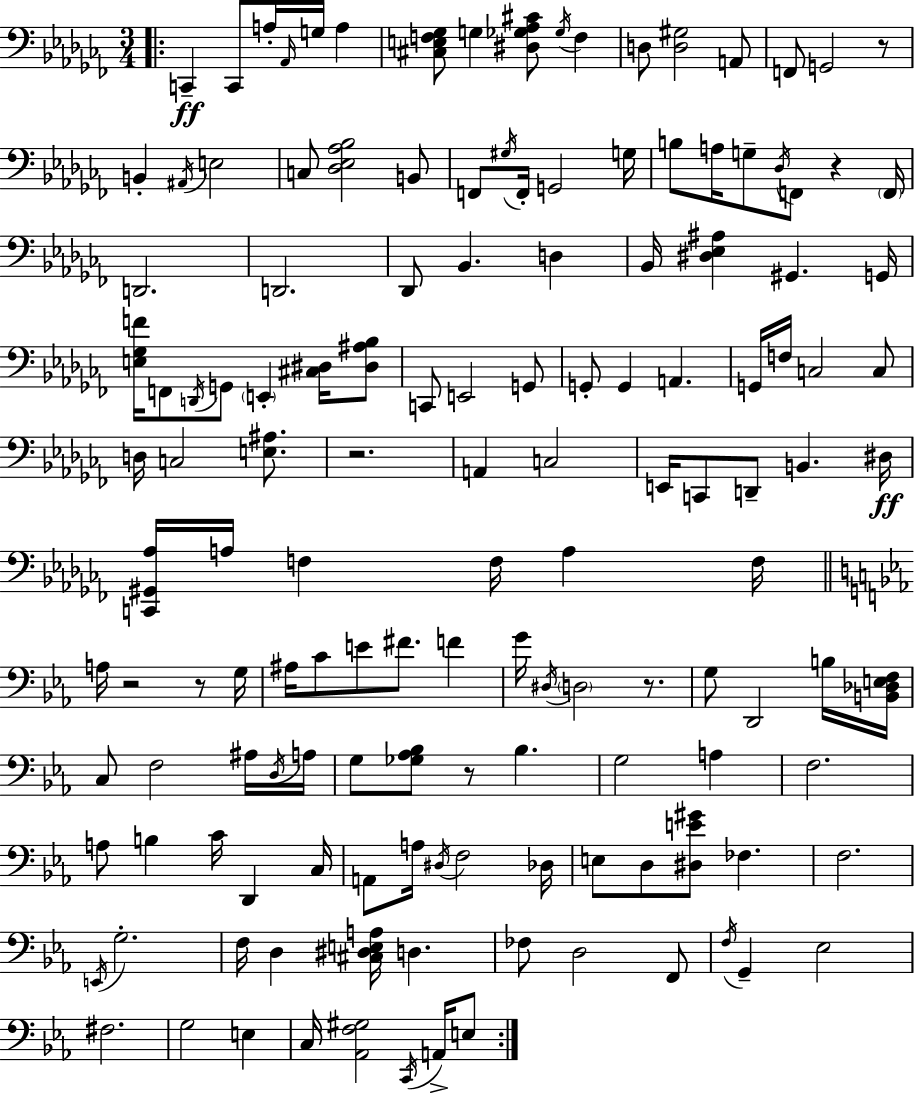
{
  \clef bass
  \numericTimeSignature
  \time 3/4
  \key aes \minor
  \repeat volta 2 { \bar ".|:" c,4--\ff c,8 a16-. \grace { aes,16 } g16 a4 | <cis e f ges>8 g4 <dis ges aes cis'>8 \acciaccatura { ges16 } f4 | d8 <d gis>2 a,8 | f,8 g,2 r8 | \break b,4-. \acciaccatura { ais,16 } e2 | c8 <des ees aes bes>2 b,8 | f,8 \acciaccatura { gis16 } f,16-. g,2 g16 | b8 a16 g8-- \acciaccatura { des16 } f,8 r4 \parenthesize f,16 | \break d,2. | d,2. | des,8 bes,4. d4 | bes,16 <dis ees ais>4 gis,4. g,16 | \break <e ges f'>16 f,8 \acciaccatura { d,16 } g,8 \parenthesize e,4-. <cis dis>16 <dis ais bes>8 | c,8 e,2 g,8 | g,8-. g,4 a,4. | g,16 f16 c2 c8 | \break d16 c2 <e ais>8. | r2. | a,4 c2 | e,16 c,8 d,8-- b,4. dis16\ff | \break <c, gis, aes>16 a16 f4 f16 a4 f16 | \bar "||" \break \key ees \major a16 r2 r8 g16 | ais16 c'8 e'8 fis'8. f'4 | g'16 \acciaccatura { dis16 } \parenthesize d2 r8. | g8 d,2 b16 <b, des e f>16 | \break c8 f2 ais16 \acciaccatura { d16 } a16 | g8 <ges aes bes>8 r8 bes4. | g2 a4 | f2. | \break a8 b4 c'16 d,4 c16 | a,8 a16 \acciaccatura { dis16 } f2 des16 | e8 d8 <dis e' gis'>8 fes4. | f2. | \break \acciaccatura { e,16 } g2.-. | f16 d4 <cis dis e a>16 d4. | fes8 d2 f,8 | \acciaccatura { f16 } g,4-- ees2 | \break fis2. | g2 e4 | c16 <aes, f gis>2 \acciaccatura { c,16 } a,16-> e8 | }
}